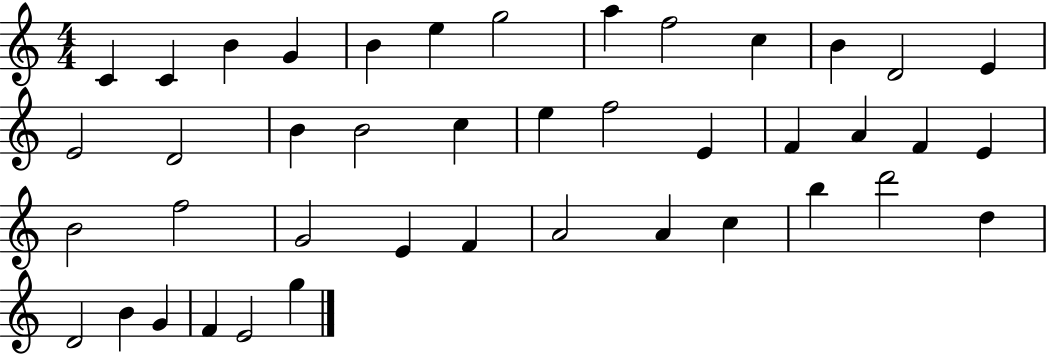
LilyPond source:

{
  \clef treble
  \numericTimeSignature
  \time 4/4
  \key c \major
  c'4 c'4 b'4 g'4 | b'4 e''4 g''2 | a''4 f''2 c''4 | b'4 d'2 e'4 | \break e'2 d'2 | b'4 b'2 c''4 | e''4 f''2 e'4 | f'4 a'4 f'4 e'4 | \break b'2 f''2 | g'2 e'4 f'4 | a'2 a'4 c''4 | b''4 d'''2 d''4 | \break d'2 b'4 g'4 | f'4 e'2 g''4 | \bar "|."
}